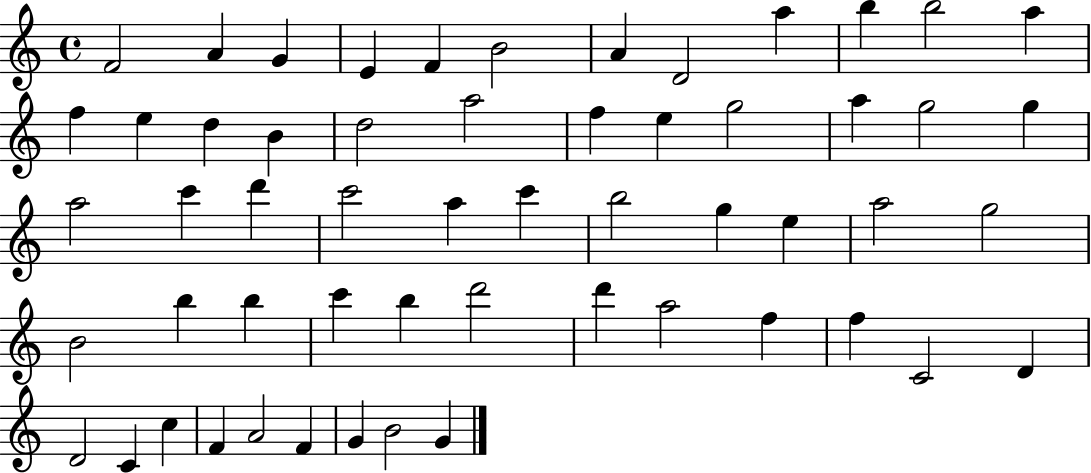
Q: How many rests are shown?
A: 0